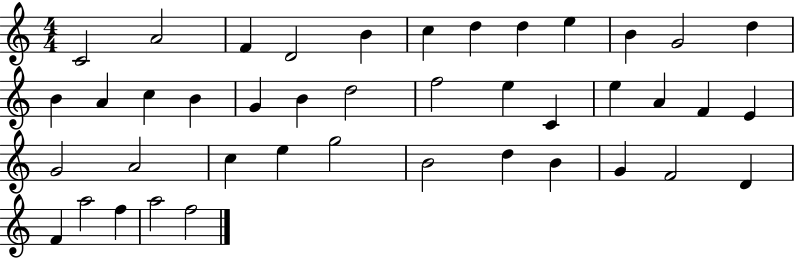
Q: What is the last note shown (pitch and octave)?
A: F5